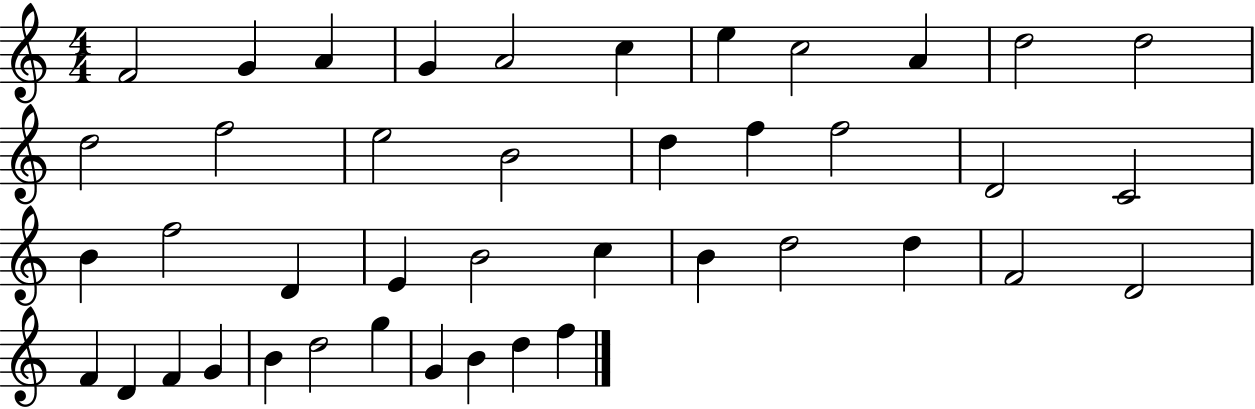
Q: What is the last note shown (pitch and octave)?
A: F5